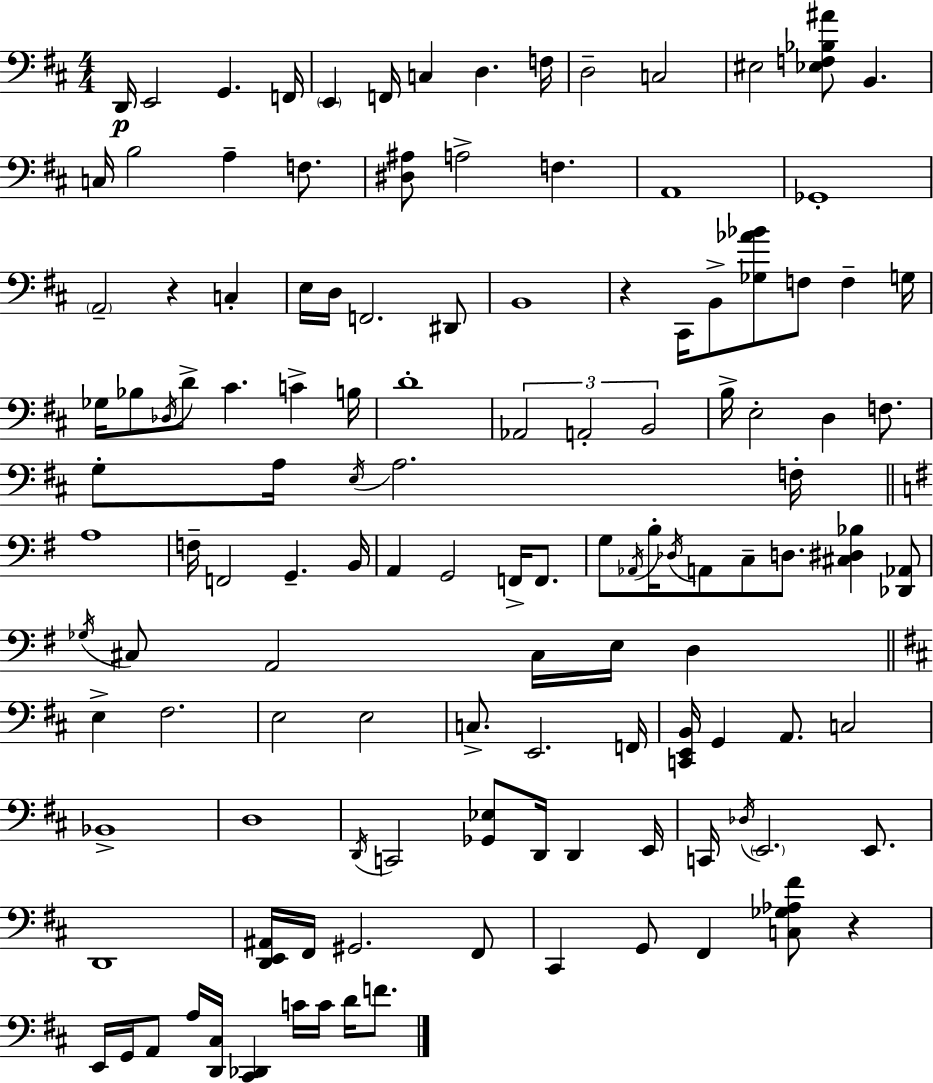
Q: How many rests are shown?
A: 3